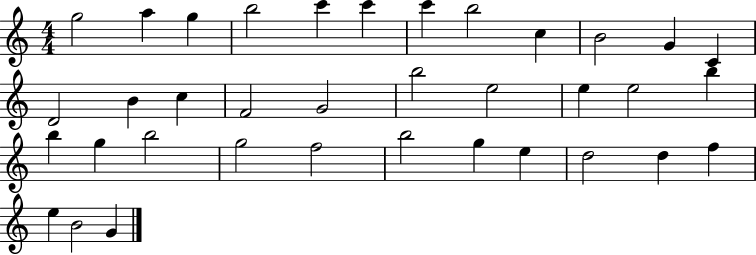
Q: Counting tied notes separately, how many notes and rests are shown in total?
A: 36